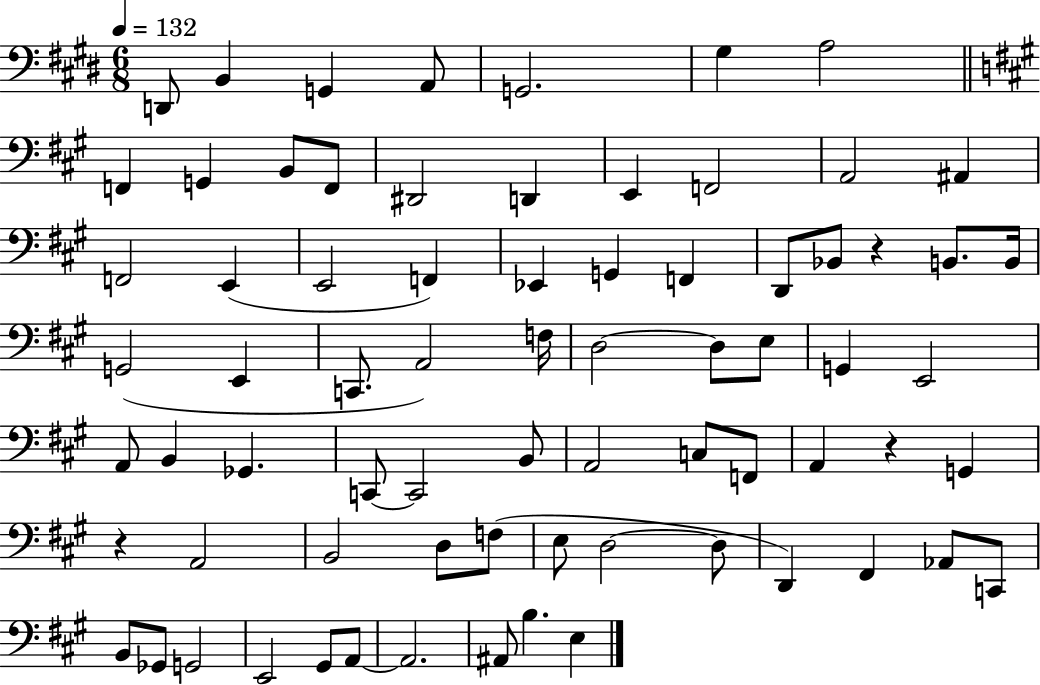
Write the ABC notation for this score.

X:1
T:
M:6/8
L:1/8
Q:1/4=132
K:E clef=bass
=D,, B,,2 =G,,2 A,, | =G,,6 | G,2 A,4 ||
K:A clef=bass
=F,,2 =G,,2 B,, =F,, | ^D,,4 =D,,2 | E,,2 =F,,4 | A,,4 ^A,,2 |
=F,,4 (E,,2 | E,,4 =F,,2) | _E,,2 =G,,2 =F,,2 | D,, _B,, z2 =B,,3/2 =B,,/2 |
(=G,,4 E,,2 | =C,,3/2 A,,4) =F,/2 | D,4- D, E, | =G,,2 E,,4 |
A,, B,,2 _G,,3 | =C,,- =C,,4 B,, | A,,4 =C, =F,, | A,,2 z2 =G,,2 |
z2 A,,4 | B,,4 D, (=F, | E, D,4- D, | D,,2) F,,2 _A,, =C,, |
B,, _G,, =G,,4 | E,,4 G,, A,,- | A,,6 | ^A,, B,3 E,2 |]